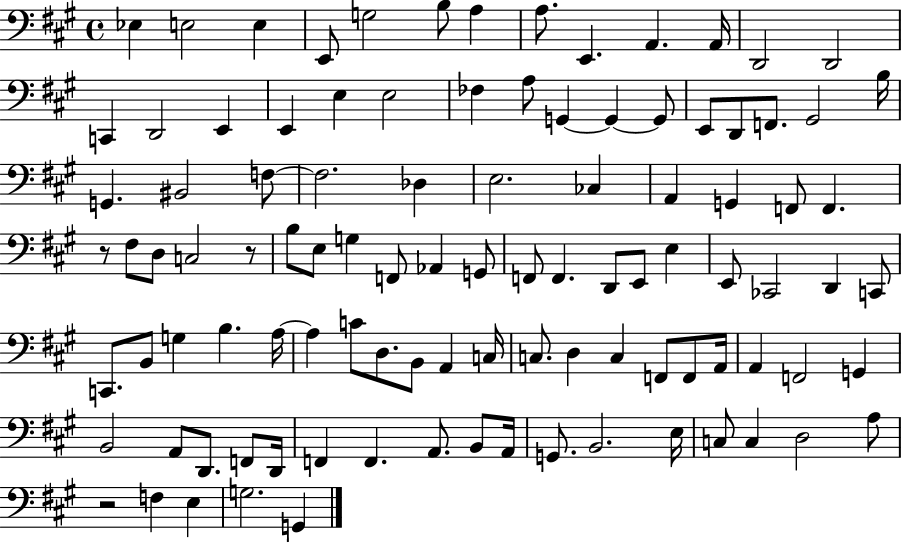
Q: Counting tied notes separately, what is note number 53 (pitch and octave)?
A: E2